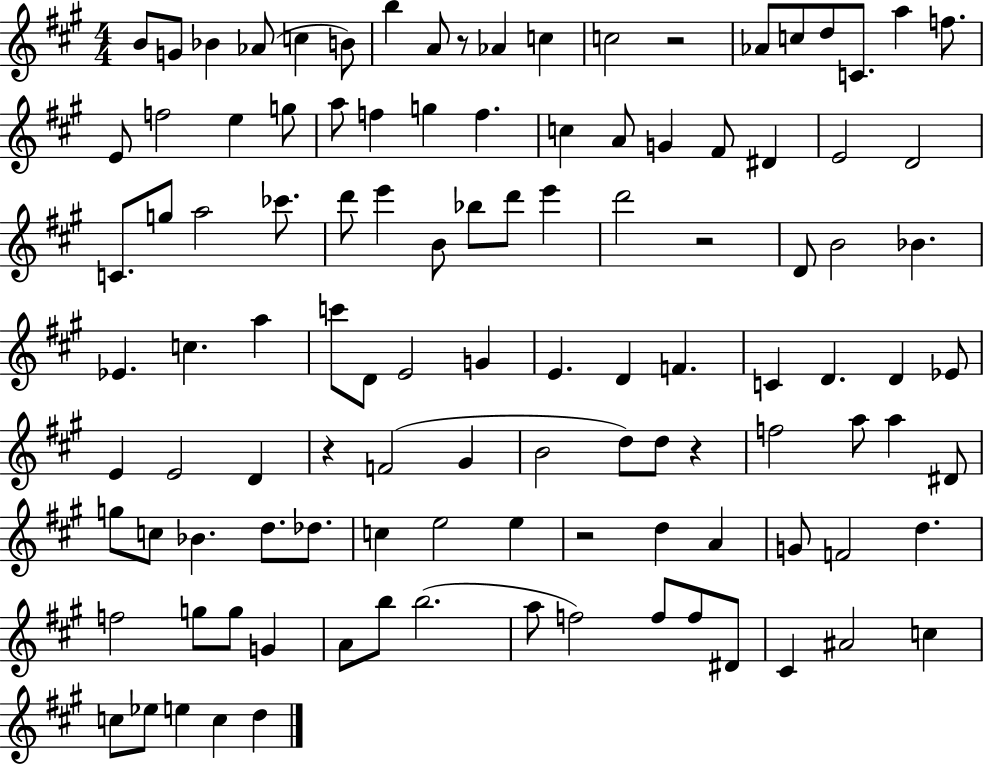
{
  \clef treble
  \numericTimeSignature
  \time 4/4
  \key a \major
  b'8 g'8 bes'4 aes'8( c''4 b'8) | b''4 a'8 r8 aes'4 c''4 | c''2 r2 | aes'8 c''8 d''8 c'8. a''4 f''8. | \break e'8 f''2 e''4 g''8 | a''8 f''4 g''4 f''4. | c''4 a'8 g'4 fis'8 dis'4 | e'2 d'2 | \break c'8. g''8 a''2 ces'''8. | d'''8 e'''4 b'8 bes''8 d'''8 e'''4 | d'''2 r2 | d'8 b'2 bes'4. | \break ees'4. c''4. a''4 | c'''8 d'8 e'2 g'4 | e'4. d'4 f'4. | c'4 d'4. d'4 ees'8 | \break e'4 e'2 d'4 | r4 f'2( gis'4 | b'2 d''8) d''8 r4 | f''2 a''8 a''4 dis'8 | \break g''8 c''8 bes'4. d''8. des''8. | c''4 e''2 e''4 | r2 d''4 a'4 | g'8 f'2 d''4. | \break f''2 g''8 g''8 g'4 | a'8 b''8 b''2.( | a''8 f''2) f''8 f''8 dis'8 | cis'4 ais'2 c''4 | \break c''8 ees''8 e''4 c''4 d''4 | \bar "|."
}